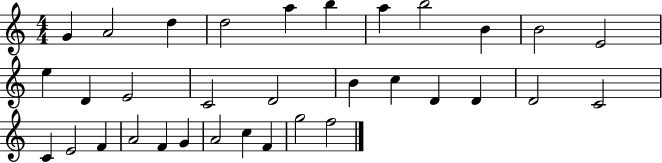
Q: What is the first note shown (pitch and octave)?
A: G4